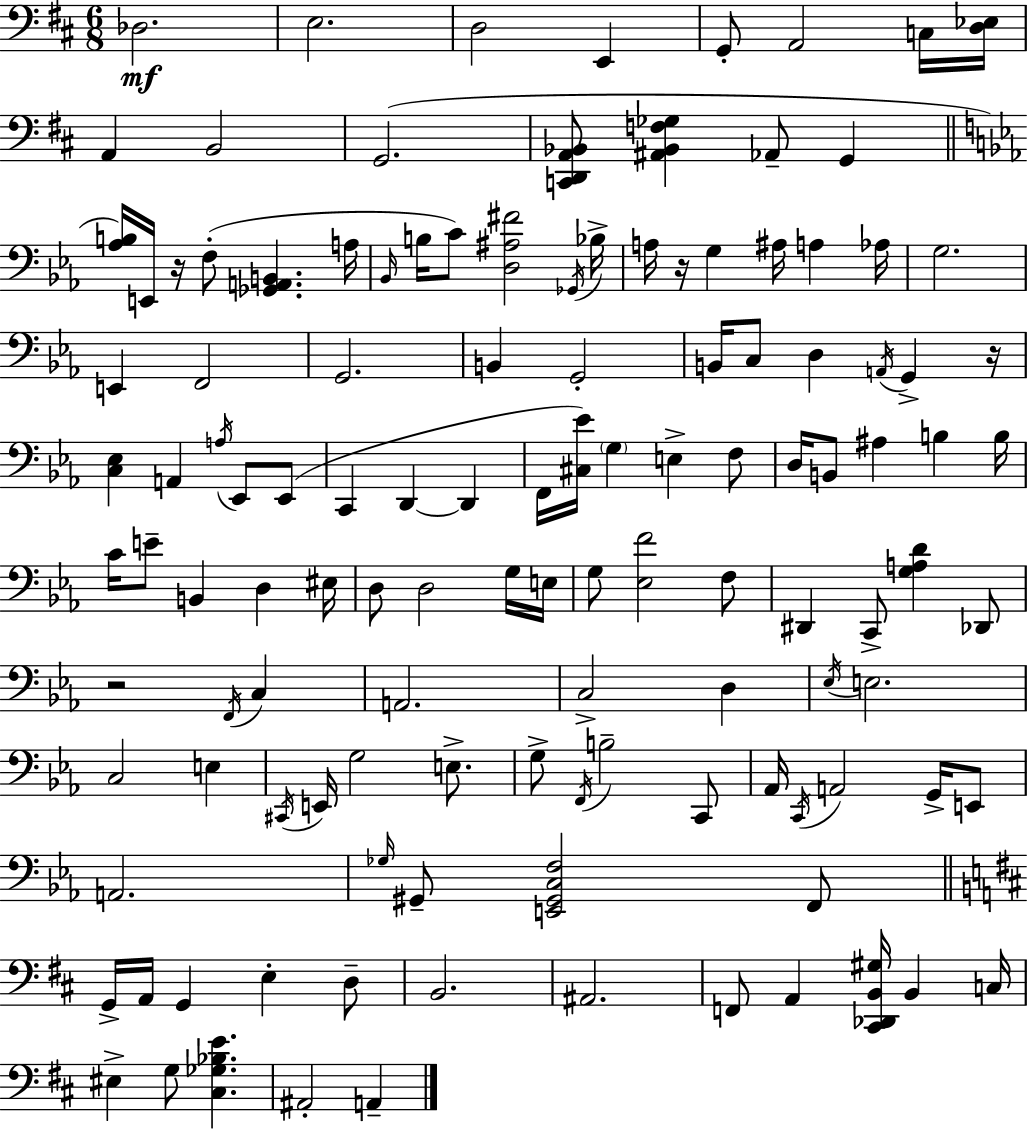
X:1
T:
M:6/8
L:1/8
K:D clef=bass
!mf!_D,6 | E,6 | D,4 E,,2 | .G,, A,,4 =C,/2 [D,_E,]/2 |
A,,2 B,,4 | (G,,6 | [=C,,D,,A,,_B,,] [^A,,_B,,=F,_G,]2 !tenuto!_A,, =G,,2 ||
K:Cm clef=bass
[A,=B,]/2) =E,,/2 z/2 (.F, [_G,,=A,,=B,,]3 =A,/2 | {B,,/2} =B,/2 C) [D,^A,^F]4 {/_G,,/2} !accent!_B,/2 | =A,/2 z/2 G,2 ^A,/2 =A,2 _A,/2 | G,6 |
=E,,2 F,,4 | G,,6 | =B,,2 .G,,4 | =B,,/2 C, D,2 {/=A,,/2} !accent!G,,2 z/2 |
[C,E,]2 =A,,2 {/=A,/2} E,, (E,, | C,,2 D,,2- D,,2 | F,,/2 [^C,E]/2) G,2 !accent!=E,2 F, | D,/2 =B,, ^A,2 =B,2 =B,/2 |
C/2 !tenuto!=E =B,,2 D,2 ^E,/2 | D, D,4 G,/2 =E,/2 | G, [E,F]4 F, | ^D,,2 !accent!C,, [G,=A,=D]2 _D,, |
z4 {/F,,/2} C,2 | =A,,6 | !accent!C,4 D,2 | {/E,/2} =E,6 |
C,4 =E,2 | {/^C,,/2} =E,,/2 G,4 !accent!=E,3/2 | !accent!G, {/F,,/2} !tenuto!=B,4 C,, | A,,/2 {/C,,/2} =A,,4 !accent!G,,/2 =E,, |
=A,,6 | {_G,/2} !tenuto!^G,, [=E,,^G,,C,F,]4 F,, ||
K:D clef=bass
!accent!G,,/2 A,,/2 G,,2 .E,2 !tenuto!D, | B,,6 | ^A,,6 | =F,, A,,2 [C,,_D,,B,,^G,]/2 B,,2 =C,/2 |
!accent!^E,2 G, [C,_G,_B,=E]3 | .^A,,4 !tenuto!=A,,2 |]